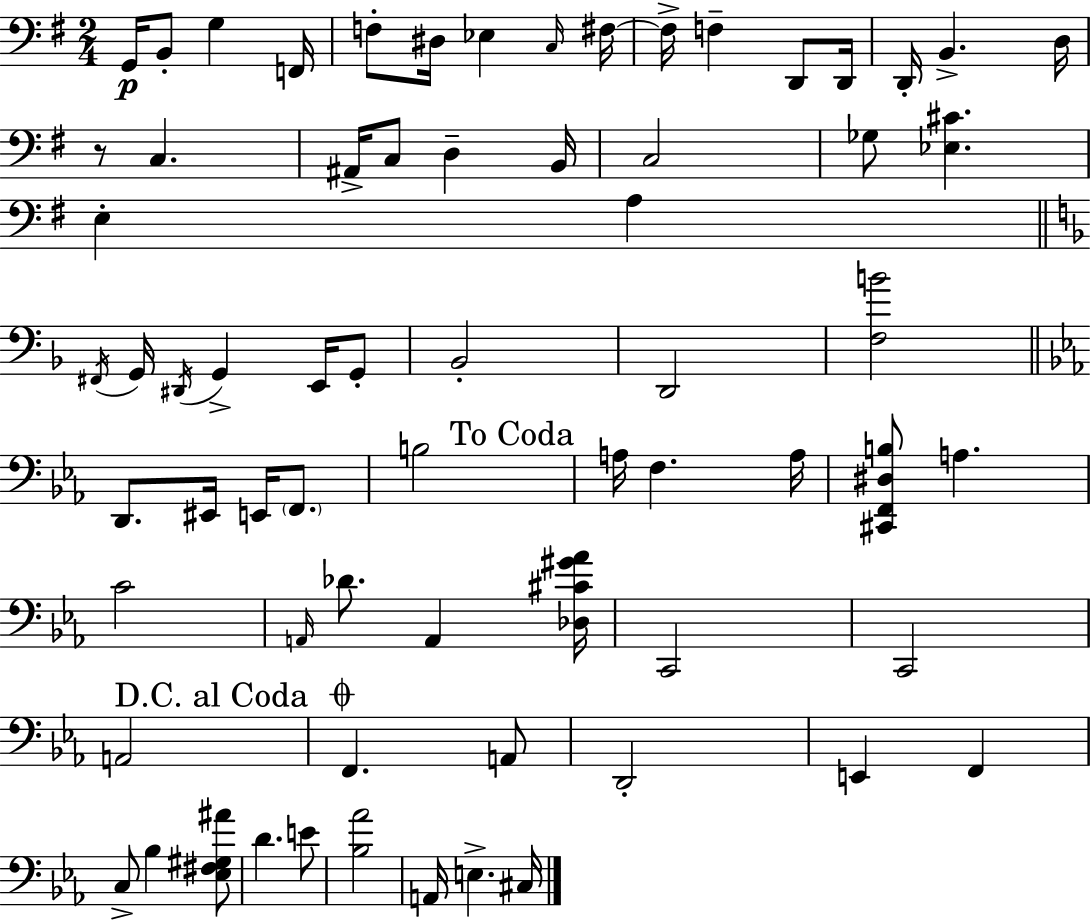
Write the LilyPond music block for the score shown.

{
  \clef bass
  \numericTimeSignature
  \time 2/4
  \key g \major
  g,16\p b,8-. g4 f,16 | f8-. dis16 ees4 \grace { c16 } fis16~ | fis16-> f4-- d,8 d,16 | d,16-. b,4.-> d16 | \break r8 c4. | ais,16-> c8 d4-- b,16 | c2 | ges8 <ees cis'>4. | \break e4-. a4 | \bar "||" \break \key f \major \acciaccatura { fis,16 } g,16 \acciaccatura { dis,16 } g,4-> e,16 g,8-. | bes,2-. | d,2 | <f b'>2 | \break \bar "||" \break \key ees \major d,8. eis,16 e,16 \parenthesize f,8. | b2 | \once \override Score.RehearsalMark.break-visibility = #begin-of-line-invisible \once \override Score.RehearsalMark.self-alignment-X = #RIGHT \mark "To Coda" a16 f4. a16 | <cis, f, dis b>8 a4. | \break c'2 | \grace { a,16 } des'8. a,4 <des cis' gis' aes'>16 | c,2 | c,2 | \break a,2 | \once \override Score.RehearsalMark.break-visibility = #begin-of-line-invisible \once \override Score.RehearsalMark.self-alignment-X = #RIGHT \mark "D.C. al Coda" <>^\markup { \musicglyph "scripts.coda" } f,4. a,8 | d,2-. | e,4 f,4 | \break c8-> bes4 <ees fis gis ais'>8 | d'4. e'8 | <bes aes'>2 | a,16 e4.-> cis16 | \break \bar "|."
}